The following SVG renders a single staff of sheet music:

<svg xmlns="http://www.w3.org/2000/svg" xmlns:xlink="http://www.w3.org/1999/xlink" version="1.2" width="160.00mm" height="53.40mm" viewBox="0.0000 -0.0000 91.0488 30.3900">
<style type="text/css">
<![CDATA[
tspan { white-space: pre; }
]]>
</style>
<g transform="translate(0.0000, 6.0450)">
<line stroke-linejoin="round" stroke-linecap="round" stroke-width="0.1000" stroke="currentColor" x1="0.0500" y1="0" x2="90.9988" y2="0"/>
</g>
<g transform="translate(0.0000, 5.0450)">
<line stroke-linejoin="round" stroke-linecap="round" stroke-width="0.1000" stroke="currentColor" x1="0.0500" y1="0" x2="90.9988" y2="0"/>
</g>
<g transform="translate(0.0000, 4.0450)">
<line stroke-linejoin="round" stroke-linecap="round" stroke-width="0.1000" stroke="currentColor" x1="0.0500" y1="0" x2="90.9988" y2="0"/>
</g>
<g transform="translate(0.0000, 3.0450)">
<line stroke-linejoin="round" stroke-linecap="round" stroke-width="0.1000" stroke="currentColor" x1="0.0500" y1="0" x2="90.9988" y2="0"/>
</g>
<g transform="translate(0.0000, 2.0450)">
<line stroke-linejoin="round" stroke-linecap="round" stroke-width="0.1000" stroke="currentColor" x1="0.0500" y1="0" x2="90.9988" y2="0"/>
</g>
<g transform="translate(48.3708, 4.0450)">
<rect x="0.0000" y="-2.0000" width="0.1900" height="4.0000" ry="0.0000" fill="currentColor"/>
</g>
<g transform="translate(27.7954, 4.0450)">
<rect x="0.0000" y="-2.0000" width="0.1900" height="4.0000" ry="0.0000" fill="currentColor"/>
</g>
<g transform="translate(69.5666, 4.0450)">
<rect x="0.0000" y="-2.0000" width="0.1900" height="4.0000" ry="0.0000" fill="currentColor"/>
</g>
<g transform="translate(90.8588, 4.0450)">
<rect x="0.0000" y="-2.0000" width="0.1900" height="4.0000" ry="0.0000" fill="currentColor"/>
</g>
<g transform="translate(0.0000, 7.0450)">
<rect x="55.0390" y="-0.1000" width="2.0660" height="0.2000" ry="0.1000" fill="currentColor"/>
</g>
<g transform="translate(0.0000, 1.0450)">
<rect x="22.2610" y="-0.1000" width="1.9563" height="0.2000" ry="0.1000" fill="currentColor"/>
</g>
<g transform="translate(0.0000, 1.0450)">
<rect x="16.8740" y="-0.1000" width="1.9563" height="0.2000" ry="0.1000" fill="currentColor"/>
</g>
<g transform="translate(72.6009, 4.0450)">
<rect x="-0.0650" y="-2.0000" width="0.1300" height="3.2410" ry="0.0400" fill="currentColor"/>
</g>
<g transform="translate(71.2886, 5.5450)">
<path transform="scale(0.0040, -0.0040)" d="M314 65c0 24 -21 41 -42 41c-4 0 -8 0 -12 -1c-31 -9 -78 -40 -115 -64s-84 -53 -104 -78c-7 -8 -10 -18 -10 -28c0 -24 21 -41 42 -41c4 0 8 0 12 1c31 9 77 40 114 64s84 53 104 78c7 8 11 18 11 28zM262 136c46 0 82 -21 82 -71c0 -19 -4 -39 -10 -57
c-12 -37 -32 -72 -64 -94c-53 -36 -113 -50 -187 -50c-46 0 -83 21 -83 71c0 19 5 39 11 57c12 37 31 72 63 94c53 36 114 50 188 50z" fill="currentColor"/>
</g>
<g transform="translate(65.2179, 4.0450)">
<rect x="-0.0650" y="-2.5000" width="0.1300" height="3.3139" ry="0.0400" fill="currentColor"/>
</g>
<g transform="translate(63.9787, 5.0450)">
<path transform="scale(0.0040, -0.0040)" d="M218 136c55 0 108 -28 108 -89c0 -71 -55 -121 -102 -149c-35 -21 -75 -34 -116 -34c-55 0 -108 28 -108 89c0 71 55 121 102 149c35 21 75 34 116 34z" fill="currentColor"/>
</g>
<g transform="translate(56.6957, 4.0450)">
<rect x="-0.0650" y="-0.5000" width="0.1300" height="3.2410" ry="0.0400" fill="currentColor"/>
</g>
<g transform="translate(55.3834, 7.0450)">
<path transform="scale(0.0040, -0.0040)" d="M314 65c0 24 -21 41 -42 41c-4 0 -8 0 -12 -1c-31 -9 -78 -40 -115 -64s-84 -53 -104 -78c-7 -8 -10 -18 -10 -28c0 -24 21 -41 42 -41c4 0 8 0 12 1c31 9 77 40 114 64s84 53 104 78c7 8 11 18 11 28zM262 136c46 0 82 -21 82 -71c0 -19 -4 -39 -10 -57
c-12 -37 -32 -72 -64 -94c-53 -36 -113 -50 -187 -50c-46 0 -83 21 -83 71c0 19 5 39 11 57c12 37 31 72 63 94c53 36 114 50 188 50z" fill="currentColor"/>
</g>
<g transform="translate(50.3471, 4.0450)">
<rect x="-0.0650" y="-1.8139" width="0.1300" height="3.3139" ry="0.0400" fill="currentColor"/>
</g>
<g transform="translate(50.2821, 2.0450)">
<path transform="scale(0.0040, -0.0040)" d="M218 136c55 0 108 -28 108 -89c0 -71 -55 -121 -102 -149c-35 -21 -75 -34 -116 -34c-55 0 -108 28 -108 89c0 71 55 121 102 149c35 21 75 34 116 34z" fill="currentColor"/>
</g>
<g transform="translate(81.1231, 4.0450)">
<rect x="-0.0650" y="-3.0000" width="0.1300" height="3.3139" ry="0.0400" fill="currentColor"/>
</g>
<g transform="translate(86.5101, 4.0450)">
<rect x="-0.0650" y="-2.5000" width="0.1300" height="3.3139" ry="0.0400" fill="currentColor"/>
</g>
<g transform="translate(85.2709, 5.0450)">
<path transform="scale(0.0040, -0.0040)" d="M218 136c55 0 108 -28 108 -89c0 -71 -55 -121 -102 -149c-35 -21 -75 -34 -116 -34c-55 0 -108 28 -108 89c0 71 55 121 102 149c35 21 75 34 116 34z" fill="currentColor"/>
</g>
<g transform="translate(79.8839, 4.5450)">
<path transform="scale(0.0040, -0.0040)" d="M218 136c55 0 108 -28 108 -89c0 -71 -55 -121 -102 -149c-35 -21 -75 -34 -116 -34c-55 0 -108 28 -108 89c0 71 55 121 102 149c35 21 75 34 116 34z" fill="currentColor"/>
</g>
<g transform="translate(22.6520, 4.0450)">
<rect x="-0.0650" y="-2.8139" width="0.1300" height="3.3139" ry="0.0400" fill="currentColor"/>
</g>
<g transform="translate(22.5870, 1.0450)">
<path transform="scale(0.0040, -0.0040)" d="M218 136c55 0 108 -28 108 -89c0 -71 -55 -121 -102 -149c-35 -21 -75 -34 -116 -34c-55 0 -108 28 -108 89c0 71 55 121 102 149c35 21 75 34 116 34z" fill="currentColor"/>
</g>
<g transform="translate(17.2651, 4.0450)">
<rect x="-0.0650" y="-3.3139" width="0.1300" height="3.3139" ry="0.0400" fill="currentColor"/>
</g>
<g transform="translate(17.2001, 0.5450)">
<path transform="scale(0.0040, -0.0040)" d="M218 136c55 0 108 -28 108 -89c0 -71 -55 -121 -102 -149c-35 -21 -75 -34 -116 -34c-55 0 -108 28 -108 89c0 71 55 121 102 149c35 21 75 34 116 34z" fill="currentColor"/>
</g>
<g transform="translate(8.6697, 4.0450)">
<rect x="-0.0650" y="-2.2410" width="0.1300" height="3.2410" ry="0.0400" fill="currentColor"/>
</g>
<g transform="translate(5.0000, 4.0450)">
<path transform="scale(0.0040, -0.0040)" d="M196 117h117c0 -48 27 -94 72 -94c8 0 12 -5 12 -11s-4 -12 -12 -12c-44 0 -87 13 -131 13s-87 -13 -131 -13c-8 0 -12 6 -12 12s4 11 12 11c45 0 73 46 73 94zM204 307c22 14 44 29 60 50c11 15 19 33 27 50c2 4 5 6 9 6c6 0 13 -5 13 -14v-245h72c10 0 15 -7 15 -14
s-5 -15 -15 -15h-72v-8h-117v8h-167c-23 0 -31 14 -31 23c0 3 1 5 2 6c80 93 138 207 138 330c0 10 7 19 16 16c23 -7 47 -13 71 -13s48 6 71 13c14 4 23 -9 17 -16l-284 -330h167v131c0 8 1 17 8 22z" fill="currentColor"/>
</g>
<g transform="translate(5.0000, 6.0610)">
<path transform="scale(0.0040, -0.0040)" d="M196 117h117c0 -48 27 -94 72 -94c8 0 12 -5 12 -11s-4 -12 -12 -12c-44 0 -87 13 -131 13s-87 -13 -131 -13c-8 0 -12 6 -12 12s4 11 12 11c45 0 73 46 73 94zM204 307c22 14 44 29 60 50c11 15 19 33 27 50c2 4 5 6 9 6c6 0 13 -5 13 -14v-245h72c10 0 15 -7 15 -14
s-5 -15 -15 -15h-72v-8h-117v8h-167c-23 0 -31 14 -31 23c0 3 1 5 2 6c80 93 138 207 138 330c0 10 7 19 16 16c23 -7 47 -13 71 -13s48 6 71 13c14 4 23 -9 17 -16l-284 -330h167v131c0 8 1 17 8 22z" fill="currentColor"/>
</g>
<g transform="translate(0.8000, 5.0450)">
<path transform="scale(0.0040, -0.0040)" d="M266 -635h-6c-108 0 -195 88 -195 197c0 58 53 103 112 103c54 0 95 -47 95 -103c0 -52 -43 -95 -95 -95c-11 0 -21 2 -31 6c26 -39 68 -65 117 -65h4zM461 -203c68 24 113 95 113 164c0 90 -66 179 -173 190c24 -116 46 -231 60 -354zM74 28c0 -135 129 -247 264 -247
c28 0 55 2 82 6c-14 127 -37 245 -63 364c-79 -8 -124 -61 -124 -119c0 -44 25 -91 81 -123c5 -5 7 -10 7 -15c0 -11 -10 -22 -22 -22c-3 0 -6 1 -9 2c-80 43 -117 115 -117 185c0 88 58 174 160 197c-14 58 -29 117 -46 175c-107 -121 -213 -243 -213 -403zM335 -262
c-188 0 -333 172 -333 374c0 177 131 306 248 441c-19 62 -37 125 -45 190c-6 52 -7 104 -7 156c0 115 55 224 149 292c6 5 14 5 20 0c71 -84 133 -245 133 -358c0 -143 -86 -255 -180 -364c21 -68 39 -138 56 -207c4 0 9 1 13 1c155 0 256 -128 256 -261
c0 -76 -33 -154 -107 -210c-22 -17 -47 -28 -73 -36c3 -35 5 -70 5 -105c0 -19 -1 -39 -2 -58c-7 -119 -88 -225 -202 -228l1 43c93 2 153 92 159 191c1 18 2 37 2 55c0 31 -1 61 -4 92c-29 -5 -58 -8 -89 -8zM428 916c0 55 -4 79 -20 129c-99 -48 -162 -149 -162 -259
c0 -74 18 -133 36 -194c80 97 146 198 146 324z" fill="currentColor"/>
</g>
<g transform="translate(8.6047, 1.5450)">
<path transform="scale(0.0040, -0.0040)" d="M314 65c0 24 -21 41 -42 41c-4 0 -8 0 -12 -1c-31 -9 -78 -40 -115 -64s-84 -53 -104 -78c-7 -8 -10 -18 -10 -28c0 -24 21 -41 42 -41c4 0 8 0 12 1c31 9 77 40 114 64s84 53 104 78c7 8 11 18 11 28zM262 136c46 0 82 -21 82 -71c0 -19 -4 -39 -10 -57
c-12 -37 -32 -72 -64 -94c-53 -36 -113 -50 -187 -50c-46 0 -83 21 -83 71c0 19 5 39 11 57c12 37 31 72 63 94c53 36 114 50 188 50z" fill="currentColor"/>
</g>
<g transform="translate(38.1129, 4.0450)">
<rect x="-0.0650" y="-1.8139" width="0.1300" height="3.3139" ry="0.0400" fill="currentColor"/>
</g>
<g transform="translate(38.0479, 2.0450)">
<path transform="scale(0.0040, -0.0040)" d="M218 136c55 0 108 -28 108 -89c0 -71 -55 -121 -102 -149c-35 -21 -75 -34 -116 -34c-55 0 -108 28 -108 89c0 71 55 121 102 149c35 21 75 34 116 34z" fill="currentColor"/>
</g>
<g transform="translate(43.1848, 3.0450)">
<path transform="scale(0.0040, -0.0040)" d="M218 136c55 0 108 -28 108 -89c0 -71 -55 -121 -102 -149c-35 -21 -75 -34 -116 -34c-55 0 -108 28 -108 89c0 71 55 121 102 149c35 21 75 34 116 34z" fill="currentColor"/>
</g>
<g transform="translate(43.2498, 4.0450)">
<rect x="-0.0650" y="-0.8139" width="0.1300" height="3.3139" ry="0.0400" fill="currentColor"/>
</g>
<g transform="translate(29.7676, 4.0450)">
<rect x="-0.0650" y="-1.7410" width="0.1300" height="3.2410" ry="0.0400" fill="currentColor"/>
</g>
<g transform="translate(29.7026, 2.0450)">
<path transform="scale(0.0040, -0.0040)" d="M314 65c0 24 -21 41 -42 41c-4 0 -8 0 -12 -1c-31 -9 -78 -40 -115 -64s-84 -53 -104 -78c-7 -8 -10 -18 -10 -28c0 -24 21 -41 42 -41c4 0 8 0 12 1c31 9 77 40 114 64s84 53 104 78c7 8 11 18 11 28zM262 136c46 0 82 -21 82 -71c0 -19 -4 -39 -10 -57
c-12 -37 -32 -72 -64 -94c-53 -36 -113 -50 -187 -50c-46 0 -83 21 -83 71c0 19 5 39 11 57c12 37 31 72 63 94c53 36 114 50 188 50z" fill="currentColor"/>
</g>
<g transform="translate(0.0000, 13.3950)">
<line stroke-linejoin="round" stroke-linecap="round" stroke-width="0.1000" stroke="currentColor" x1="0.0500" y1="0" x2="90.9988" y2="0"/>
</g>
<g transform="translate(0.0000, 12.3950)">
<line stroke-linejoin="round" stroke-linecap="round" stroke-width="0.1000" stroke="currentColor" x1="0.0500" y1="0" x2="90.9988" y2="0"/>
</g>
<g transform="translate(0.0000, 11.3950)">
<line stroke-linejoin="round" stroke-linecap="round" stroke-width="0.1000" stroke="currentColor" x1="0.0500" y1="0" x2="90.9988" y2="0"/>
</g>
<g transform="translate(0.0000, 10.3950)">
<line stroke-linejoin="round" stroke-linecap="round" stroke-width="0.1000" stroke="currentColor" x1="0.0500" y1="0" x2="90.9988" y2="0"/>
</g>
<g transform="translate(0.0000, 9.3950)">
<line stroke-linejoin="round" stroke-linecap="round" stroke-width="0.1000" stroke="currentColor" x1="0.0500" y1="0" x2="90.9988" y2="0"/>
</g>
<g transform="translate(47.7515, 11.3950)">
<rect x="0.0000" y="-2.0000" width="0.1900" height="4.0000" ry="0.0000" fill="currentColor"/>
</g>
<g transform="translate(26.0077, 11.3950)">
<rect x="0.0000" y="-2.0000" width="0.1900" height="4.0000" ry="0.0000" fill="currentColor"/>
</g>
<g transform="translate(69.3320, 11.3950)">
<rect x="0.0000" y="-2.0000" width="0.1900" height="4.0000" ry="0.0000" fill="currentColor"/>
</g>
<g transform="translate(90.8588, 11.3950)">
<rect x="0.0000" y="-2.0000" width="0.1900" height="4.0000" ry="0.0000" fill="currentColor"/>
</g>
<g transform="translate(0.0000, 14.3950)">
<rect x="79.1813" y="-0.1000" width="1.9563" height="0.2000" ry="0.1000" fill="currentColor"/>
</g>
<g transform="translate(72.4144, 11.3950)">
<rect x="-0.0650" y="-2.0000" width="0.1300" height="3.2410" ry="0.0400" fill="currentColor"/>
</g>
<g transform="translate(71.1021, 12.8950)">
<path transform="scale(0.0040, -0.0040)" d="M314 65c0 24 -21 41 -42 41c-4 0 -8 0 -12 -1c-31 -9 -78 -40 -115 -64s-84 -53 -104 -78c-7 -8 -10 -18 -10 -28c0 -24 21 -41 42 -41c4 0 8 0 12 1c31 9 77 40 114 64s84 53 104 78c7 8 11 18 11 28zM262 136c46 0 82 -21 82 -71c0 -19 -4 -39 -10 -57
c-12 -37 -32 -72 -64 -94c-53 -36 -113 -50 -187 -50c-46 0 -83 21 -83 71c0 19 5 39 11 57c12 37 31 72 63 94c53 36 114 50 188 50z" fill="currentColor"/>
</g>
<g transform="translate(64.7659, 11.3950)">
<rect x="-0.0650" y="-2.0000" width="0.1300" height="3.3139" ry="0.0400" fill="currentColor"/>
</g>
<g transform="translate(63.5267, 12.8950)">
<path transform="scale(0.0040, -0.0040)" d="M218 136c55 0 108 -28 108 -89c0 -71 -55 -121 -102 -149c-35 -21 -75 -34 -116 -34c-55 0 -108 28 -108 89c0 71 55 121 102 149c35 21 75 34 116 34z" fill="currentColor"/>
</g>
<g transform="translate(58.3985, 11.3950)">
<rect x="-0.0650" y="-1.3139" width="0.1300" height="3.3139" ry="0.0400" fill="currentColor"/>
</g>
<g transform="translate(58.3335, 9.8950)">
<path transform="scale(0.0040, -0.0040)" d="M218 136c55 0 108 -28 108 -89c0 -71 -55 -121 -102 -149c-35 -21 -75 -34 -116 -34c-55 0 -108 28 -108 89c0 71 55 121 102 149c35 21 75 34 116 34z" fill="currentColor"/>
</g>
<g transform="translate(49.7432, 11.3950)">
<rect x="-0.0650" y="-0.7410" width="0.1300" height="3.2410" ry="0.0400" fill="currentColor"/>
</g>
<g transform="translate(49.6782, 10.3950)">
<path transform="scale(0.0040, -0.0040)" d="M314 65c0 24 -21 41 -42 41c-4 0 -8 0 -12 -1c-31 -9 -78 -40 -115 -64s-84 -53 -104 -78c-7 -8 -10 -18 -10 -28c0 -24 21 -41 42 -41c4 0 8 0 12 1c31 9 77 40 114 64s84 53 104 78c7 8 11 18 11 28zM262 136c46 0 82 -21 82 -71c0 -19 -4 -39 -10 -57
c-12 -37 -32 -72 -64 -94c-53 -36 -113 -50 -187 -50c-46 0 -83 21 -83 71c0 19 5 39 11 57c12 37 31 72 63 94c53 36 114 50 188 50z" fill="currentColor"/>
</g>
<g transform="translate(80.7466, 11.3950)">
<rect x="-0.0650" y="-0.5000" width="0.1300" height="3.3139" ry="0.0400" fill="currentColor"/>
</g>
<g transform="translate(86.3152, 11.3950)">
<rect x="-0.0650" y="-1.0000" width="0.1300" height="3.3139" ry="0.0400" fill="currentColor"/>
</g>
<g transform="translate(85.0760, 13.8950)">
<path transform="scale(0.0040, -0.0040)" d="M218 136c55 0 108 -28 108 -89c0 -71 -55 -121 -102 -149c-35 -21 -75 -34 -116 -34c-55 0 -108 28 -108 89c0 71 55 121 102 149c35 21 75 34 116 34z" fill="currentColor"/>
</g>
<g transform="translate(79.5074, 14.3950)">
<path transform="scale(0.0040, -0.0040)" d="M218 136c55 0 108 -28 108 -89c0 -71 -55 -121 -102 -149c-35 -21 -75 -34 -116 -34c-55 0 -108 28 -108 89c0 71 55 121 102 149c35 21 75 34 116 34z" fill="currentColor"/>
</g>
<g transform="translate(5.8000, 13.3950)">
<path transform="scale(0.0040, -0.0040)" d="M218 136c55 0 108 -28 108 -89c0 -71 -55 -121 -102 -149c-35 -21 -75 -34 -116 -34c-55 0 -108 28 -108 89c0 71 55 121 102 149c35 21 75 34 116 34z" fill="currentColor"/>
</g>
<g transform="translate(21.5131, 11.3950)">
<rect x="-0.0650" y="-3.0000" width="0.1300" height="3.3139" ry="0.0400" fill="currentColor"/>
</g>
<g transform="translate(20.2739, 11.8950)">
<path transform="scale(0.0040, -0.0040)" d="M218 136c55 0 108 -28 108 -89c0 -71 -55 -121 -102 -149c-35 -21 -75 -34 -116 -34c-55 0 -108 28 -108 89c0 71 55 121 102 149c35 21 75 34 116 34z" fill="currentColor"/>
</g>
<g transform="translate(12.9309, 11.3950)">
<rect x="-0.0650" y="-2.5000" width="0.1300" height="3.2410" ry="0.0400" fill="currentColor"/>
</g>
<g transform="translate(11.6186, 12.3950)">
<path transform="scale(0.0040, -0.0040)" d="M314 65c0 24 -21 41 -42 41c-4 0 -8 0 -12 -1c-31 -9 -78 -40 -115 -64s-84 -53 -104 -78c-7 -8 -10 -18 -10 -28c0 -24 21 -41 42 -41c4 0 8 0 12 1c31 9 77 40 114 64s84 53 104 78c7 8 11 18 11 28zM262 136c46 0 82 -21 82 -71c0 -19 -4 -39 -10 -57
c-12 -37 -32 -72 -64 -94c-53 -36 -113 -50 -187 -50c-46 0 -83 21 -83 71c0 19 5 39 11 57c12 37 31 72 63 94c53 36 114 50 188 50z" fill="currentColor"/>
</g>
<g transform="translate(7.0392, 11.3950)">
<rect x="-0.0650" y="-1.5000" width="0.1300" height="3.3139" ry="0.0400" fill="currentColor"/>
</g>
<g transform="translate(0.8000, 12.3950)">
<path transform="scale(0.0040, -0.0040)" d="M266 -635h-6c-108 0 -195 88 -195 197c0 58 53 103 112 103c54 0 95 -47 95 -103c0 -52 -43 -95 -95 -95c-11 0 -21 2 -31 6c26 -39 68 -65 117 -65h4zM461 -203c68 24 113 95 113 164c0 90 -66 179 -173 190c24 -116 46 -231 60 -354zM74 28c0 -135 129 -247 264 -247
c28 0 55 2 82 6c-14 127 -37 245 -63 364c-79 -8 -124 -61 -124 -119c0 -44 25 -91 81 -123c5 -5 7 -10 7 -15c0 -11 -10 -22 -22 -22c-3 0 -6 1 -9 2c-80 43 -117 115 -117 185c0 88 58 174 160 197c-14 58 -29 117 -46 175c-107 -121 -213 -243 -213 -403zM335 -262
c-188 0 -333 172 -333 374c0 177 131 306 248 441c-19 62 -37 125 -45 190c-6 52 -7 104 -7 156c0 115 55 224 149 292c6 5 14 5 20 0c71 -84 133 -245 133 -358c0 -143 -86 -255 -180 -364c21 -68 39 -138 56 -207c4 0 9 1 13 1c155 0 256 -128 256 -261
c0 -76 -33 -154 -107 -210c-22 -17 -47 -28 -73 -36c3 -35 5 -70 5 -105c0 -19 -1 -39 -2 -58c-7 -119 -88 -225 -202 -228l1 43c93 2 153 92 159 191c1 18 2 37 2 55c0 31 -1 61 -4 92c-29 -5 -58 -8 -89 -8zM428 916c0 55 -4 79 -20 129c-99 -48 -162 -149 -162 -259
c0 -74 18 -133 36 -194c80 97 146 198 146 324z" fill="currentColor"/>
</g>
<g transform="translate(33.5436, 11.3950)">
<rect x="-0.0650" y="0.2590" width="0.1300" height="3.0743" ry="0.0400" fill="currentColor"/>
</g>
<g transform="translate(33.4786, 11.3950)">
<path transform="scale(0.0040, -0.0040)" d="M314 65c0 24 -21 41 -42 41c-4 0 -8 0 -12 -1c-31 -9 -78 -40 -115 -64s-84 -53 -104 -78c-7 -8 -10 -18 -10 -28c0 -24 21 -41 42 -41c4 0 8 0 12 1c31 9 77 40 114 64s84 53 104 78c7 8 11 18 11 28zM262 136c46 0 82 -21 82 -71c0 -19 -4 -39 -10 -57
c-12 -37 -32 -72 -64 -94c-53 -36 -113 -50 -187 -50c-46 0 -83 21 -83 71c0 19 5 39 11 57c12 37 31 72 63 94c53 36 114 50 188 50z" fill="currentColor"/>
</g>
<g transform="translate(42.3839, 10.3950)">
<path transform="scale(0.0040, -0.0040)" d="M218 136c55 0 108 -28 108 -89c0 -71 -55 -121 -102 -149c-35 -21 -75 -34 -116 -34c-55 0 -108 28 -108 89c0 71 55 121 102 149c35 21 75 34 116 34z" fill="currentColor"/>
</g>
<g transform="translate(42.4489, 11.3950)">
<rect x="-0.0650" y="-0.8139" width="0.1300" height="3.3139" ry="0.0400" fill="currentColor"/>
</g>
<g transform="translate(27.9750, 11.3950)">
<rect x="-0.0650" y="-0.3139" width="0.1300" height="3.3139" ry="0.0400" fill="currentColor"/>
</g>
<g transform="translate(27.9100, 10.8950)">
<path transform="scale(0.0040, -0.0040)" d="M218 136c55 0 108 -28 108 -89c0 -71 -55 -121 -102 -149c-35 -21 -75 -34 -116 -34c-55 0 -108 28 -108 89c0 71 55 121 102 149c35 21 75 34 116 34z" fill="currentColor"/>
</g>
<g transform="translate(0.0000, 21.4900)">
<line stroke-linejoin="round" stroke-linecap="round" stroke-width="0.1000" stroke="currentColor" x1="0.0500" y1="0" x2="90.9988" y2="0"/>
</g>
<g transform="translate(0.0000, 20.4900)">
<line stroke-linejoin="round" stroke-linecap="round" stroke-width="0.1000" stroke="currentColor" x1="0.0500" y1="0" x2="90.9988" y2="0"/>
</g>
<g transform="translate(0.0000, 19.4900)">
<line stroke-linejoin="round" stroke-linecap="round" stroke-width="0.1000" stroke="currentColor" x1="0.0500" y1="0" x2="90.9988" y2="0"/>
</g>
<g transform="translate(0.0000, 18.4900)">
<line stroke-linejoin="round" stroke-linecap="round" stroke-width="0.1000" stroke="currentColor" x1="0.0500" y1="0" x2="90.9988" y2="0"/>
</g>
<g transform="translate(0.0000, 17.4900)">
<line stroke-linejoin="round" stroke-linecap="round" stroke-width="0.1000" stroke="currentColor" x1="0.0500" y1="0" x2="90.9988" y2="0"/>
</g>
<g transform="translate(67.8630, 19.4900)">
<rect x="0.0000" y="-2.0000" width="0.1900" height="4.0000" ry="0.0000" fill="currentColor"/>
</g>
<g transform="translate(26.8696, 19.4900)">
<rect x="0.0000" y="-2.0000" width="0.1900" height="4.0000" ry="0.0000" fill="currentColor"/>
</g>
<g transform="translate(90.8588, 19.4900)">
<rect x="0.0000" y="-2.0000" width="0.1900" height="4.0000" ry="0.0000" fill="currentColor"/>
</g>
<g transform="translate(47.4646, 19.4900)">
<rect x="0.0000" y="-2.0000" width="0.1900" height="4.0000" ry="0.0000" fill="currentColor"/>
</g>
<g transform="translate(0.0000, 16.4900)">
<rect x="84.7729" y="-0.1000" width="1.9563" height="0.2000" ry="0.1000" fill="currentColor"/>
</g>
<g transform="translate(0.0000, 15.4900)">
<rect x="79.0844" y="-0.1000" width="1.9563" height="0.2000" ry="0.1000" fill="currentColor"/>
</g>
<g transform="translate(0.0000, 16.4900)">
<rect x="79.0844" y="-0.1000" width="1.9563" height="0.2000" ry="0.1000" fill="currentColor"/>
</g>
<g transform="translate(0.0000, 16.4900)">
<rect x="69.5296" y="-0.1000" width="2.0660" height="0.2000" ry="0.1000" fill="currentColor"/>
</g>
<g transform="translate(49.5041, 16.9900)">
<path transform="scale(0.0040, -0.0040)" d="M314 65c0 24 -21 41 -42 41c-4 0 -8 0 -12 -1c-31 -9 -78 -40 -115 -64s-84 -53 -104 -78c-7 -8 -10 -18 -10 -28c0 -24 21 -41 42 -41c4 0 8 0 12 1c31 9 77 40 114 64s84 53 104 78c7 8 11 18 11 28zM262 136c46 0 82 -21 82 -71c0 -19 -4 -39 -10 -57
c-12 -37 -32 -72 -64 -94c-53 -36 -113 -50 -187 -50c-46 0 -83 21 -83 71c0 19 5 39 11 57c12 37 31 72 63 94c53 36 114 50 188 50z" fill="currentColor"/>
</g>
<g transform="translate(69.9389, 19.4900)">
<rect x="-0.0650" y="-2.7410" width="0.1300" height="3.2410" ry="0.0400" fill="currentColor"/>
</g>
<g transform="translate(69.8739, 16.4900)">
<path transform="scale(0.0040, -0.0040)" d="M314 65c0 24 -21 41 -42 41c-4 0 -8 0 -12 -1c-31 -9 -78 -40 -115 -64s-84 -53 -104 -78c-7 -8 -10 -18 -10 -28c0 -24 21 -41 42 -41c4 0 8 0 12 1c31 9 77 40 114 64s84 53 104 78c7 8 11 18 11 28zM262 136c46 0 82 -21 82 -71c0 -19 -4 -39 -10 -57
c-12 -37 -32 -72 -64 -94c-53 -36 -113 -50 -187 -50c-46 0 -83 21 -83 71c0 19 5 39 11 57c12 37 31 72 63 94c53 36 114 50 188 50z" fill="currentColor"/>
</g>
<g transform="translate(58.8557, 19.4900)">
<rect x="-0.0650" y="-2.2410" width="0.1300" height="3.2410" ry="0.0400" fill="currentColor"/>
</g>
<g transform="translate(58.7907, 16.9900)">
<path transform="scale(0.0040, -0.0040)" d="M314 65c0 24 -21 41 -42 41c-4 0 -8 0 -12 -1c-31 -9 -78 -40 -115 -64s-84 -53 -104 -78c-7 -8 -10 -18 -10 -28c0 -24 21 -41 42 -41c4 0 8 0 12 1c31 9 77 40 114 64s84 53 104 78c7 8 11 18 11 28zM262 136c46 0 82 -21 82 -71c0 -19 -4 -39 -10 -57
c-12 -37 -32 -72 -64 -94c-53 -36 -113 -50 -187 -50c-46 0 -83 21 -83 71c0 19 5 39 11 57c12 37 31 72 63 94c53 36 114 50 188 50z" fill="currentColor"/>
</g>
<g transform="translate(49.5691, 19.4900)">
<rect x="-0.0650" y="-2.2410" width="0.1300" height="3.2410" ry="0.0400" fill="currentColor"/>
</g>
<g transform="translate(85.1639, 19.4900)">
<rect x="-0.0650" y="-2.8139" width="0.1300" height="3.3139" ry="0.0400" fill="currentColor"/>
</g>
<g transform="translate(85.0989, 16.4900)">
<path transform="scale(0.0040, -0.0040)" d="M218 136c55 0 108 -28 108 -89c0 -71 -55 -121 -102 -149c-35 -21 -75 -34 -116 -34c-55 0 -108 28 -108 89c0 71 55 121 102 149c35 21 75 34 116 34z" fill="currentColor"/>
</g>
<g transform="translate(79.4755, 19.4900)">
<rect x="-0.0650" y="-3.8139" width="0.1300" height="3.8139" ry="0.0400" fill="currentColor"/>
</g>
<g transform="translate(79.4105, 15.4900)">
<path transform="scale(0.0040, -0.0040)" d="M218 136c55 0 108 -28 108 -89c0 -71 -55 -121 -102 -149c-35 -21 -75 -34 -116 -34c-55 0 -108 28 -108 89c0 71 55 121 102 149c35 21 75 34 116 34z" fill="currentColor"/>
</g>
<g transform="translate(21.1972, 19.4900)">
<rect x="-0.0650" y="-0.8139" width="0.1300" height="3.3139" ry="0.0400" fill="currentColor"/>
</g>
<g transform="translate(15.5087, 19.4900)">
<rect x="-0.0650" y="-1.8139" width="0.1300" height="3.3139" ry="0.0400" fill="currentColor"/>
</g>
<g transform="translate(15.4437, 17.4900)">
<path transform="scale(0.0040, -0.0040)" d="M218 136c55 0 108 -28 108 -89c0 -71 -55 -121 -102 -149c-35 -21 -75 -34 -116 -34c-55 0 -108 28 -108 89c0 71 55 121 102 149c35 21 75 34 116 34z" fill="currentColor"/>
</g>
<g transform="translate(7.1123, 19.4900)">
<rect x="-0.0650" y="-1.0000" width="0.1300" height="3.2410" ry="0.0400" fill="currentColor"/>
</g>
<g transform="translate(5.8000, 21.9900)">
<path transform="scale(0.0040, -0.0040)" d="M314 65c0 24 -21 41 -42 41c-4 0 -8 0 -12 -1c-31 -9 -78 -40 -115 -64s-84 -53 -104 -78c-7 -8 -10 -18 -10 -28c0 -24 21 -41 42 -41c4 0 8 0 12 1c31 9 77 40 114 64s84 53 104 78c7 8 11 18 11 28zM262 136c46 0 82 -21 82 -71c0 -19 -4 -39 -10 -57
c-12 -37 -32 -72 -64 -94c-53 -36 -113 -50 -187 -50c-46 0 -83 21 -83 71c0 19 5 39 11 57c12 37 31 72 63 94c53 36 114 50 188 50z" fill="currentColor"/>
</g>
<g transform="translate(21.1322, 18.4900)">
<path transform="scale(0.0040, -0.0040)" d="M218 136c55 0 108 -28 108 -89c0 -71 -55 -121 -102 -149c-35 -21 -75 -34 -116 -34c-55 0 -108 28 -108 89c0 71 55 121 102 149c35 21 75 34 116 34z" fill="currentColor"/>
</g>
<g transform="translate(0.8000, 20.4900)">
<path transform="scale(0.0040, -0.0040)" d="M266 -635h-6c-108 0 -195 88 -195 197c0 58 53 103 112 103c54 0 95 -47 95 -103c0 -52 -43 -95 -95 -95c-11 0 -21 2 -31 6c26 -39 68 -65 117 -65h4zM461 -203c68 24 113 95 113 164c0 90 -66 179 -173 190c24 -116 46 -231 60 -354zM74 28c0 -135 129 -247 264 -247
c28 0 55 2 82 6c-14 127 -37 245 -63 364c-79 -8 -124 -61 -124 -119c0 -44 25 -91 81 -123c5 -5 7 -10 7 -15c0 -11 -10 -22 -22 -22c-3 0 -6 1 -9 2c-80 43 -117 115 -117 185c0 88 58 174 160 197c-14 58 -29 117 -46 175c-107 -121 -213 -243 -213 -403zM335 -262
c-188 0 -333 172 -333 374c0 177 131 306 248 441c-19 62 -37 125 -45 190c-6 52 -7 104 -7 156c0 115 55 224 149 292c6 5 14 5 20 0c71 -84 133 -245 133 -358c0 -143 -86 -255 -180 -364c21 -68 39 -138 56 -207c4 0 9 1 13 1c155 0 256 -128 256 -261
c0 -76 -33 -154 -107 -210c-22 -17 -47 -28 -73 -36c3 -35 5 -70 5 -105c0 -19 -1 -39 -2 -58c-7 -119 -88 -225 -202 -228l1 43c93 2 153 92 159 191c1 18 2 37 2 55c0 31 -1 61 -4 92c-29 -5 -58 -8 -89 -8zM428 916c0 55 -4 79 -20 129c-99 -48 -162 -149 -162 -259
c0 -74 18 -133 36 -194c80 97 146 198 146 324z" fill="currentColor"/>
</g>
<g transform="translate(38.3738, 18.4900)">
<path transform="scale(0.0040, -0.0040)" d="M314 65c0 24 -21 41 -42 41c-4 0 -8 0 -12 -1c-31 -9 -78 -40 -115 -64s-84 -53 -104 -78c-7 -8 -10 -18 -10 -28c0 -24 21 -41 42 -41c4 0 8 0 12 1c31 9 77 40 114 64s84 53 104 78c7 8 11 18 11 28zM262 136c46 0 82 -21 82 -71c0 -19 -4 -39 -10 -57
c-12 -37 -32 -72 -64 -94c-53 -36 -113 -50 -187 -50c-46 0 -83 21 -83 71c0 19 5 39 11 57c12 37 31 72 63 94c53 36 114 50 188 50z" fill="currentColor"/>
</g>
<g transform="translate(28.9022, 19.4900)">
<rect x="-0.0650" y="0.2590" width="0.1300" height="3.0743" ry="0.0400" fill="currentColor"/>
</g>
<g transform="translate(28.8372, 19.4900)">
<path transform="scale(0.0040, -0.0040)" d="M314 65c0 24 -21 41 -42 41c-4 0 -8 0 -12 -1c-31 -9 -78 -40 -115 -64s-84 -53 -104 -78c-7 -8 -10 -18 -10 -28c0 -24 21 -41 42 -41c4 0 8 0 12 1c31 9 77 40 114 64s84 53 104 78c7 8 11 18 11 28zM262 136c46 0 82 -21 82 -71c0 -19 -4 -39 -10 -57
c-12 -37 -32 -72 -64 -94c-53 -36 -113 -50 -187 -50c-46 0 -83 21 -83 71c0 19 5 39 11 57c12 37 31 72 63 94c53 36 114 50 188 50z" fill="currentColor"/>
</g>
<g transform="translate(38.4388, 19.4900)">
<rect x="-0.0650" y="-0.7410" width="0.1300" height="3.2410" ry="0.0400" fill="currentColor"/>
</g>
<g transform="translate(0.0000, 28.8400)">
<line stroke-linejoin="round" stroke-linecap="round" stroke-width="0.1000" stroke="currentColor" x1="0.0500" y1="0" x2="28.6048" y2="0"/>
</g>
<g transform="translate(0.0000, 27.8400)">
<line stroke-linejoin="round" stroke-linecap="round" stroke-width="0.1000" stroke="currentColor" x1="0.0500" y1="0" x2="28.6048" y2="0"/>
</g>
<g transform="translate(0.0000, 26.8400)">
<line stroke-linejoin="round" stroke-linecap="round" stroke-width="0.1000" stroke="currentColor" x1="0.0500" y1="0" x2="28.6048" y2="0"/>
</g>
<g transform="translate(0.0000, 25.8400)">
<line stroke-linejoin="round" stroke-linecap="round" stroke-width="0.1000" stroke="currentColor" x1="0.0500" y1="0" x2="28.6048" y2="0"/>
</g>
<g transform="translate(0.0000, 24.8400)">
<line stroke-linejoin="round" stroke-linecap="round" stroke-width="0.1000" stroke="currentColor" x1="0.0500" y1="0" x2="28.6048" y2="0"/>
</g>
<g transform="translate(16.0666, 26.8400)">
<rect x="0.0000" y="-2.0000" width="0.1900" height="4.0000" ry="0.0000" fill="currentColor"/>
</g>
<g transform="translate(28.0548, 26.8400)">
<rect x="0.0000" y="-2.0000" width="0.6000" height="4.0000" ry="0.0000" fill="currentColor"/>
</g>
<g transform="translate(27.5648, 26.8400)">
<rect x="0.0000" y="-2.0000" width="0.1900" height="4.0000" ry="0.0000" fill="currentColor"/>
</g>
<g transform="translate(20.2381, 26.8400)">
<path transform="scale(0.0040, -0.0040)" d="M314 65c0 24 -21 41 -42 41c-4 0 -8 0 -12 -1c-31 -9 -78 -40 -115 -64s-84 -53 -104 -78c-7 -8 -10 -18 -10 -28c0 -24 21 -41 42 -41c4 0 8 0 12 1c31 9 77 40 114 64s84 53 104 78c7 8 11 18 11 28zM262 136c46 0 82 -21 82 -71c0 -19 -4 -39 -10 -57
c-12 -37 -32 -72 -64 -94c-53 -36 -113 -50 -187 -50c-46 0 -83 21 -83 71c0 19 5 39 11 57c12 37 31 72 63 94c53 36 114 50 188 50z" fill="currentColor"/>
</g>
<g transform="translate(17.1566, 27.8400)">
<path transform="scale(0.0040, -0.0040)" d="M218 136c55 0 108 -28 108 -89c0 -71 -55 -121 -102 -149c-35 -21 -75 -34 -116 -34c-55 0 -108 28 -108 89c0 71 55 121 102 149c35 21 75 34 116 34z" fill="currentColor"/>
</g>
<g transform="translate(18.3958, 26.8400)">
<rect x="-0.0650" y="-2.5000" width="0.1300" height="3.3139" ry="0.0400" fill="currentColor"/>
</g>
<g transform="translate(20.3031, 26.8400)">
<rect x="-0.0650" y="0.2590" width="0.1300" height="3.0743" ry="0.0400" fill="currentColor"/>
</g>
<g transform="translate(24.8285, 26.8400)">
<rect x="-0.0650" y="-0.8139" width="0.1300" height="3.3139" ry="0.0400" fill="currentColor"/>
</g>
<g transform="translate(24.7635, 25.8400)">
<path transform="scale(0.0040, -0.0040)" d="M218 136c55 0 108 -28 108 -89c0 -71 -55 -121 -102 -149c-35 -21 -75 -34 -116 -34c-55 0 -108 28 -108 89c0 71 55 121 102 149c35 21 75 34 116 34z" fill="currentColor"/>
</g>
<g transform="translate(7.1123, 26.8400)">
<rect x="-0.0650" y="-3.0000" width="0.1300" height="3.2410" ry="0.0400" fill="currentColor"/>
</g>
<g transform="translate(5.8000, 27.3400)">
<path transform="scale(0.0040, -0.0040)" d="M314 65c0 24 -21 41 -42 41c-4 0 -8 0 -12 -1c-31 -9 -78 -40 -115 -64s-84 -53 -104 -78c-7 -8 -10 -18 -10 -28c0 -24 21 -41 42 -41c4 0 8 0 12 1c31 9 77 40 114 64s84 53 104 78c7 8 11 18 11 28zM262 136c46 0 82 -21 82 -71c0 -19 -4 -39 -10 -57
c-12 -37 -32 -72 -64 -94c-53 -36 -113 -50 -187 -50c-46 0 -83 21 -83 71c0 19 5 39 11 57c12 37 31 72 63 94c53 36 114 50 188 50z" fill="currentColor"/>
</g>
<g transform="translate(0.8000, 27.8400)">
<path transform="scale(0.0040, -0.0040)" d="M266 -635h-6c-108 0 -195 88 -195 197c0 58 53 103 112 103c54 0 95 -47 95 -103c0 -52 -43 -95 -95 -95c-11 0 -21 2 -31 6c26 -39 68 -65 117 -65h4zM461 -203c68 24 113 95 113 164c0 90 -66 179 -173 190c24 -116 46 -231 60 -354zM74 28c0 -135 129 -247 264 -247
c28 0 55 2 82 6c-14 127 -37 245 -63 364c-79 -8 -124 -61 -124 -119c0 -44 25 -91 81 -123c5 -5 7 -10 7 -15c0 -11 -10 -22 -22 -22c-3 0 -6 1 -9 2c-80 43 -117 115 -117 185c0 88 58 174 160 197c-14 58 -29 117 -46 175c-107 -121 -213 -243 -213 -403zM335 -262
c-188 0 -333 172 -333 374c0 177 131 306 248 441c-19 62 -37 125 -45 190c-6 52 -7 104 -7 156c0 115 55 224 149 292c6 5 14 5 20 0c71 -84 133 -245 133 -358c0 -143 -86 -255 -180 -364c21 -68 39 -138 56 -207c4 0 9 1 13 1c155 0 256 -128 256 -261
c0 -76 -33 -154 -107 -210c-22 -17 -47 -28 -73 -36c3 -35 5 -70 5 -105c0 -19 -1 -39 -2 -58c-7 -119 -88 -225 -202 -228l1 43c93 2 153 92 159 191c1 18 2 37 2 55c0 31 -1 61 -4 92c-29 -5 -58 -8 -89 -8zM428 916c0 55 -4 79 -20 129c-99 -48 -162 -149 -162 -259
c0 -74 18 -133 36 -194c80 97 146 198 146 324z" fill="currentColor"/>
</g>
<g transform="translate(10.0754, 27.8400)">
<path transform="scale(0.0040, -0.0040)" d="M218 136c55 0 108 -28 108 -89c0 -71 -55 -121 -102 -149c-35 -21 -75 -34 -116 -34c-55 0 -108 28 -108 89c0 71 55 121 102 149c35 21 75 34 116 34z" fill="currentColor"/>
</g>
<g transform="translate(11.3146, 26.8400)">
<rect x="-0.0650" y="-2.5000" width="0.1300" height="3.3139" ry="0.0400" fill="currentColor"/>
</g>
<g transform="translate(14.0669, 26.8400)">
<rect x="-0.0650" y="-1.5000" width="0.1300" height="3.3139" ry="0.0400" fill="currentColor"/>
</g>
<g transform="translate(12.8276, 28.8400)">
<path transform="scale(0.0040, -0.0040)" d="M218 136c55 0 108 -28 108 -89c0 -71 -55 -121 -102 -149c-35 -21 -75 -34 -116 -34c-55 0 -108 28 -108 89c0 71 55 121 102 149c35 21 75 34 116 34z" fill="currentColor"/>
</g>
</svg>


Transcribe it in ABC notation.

X:1
T:
M:4/4
L:1/8
K:C
g4 b2 a2 | f4 f2 d2 | f2 C4 G2 | F4 A2 G2 |
E2 G4 A2 | c2 B4 d2 | d4 e2 F2 | F4 C2 D2 |
D4 f2 d2 | B4 d4 | g4 g4 | a4 c'2 a2 |
A4 G2 E2 | G2 B4 d2 |]